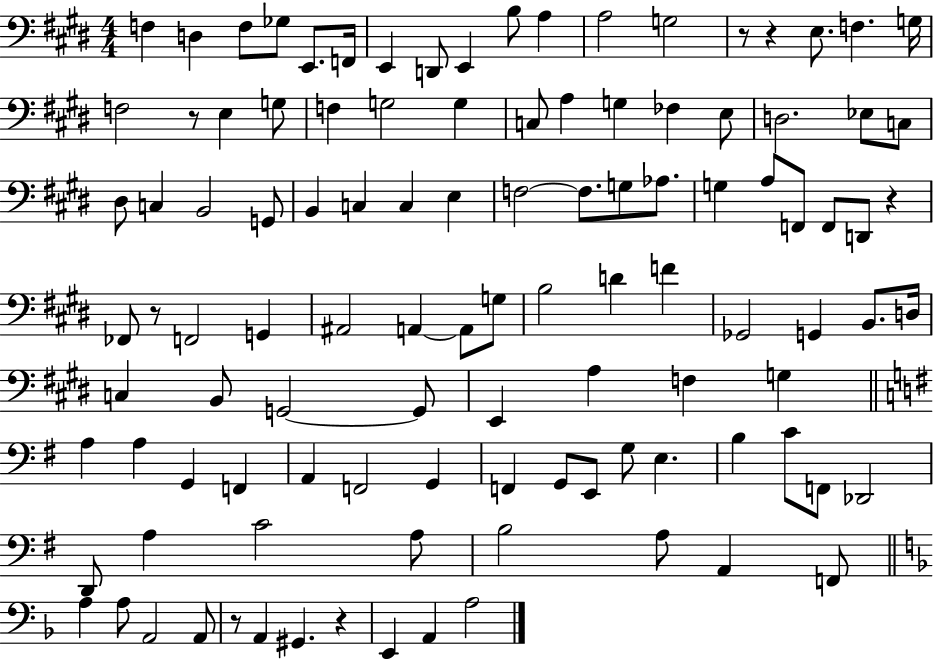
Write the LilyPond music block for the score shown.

{
  \clef bass
  \numericTimeSignature
  \time 4/4
  \key e \major
  f4 d4 f8 ges8 e,8. f,16 | e,4 d,8 e,4 b8 a4 | a2 g2 | r8 r4 e8. f4. g16 | \break f2 r8 e4 g8 | f4 g2 g4 | c8 a4 g4 fes4 e8 | d2. ees8 c8 | \break dis8 c4 b,2 g,8 | b,4 c4 c4 e4 | f2~ f8. g8 aes8. | g4 a8 f,8 f,8 d,8 r4 | \break fes,8 r8 f,2 g,4 | ais,2 a,4~ a,8 g8 | b2 d'4 f'4 | ges,2 g,4 b,8. d16 | \break c4 b,8 g,2~ g,8 | e,4 a4 f4 g4 | \bar "||" \break \key e \minor a4 a4 g,4 f,4 | a,4 f,2 g,4 | f,4 g,8 e,8 g8 e4. | b4 c'8 f,8 des,2 | \break d,8 a4 c'2 a8 | b2 a8 a,4 f,8 | \bar "||" \break \key d \minor a4 a8 a,2 a,8 | r8 a,4 gis,4. r4 | e,4 a,4 a2 | \bar "|."
}